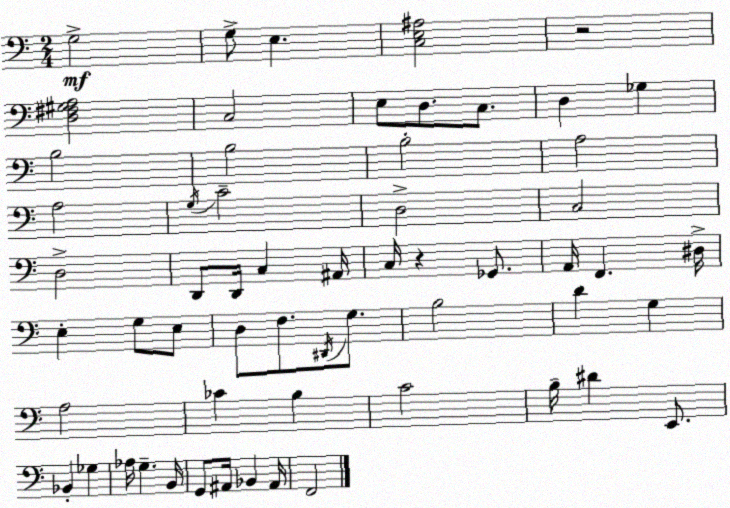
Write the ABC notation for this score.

X:1
T:
M:2/4
L:1/8
K:Am clef=bass
!mf!!accent!G,4 | !accent!G, E,3 | [C,E,^A,]4 | z4 |
[D,^F,^G,A,]4 | C,4 | E, D,3/2 C,3/2 | D,2 _G,2 |
B,4 | B,4 | .B,4 | A,4 |
A,4 | {/G,/2} !tenuto!C4 | !accent!D,4 | C,4 |
!accent!D,4 | D,, D,,/2 C,2 ^A,,/2 | C,/2 z2 _G,,3/2 | A,,/2 F,,3 !accent!^D,/2 |
.E,2 G, E, | D, F,3/2 {/^D,,/2} G,3/2 | B,4 | D2 G,2 |
A,4 | _C2 B,2 | C4 | !tenuto!B,/2 ^D2 E,,3/2 |
._B,,2 _G,2 | _A,/2 !tenuto!G,3 B,,/2 | G,, ^A,,/2 _B,,2 ^A,,/2 | F,,4 |]